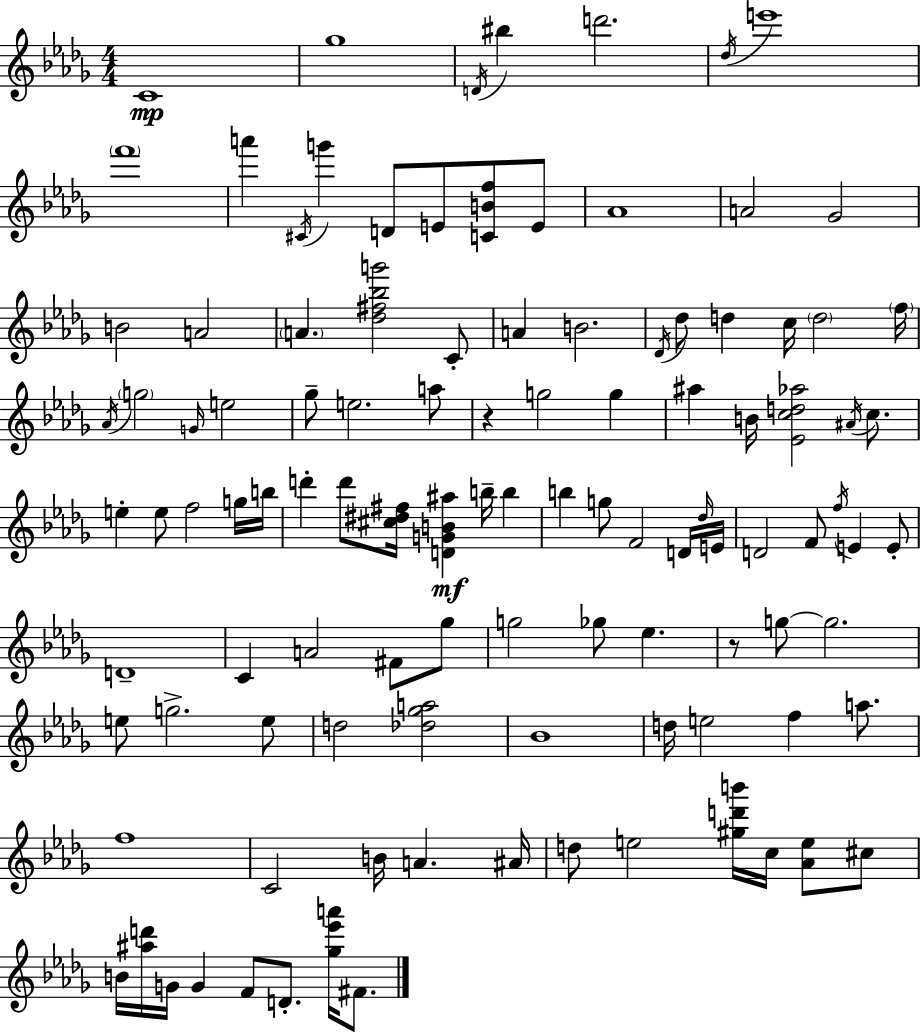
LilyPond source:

{
  \clef treble
  \numericTimeSignature
  \time 4/4
  \key bes \minor
  c'1\mp | ges''1 | \acciaccatura { d'16 } bis''4 d'''2. | \acciaccatura { des''16 } e'''1 | \break \parenthesize f'''1 | a'''4 \acciaccatura { cis'16 } g'''4 d'8 e'8 <c' b' f''>8 e'8 | aes'1 | a'2 ges'2 | \break b'2 a'2 | \parenthesize a'4. <des'' fis'' bes'' g'''>2 c'8-. | a'4 b'2. | \acciaccatura { des'16 } des''8 d''4 c''16 \parenthesize d''2 \parenthesize f''16 | \break \acciaccatura { aes'16 } \parenthesize g''2 \grace { g'16 } e''2 | ges''8-- e''2. a''8 | r4 g''2 g''4 | ais''4 b'16 <ees' c'' d'' aes''>2 \acciaccatura { ais'16 } c''8. | \break e''4-. e''8 f''2 g''16 b''16 | d'''4-. d'''8 <cis'' dis'' fis''>16 <d' g' b' ais''>4\mf b''16-- b''4 | b''4 g''8 f'2 d'16 \grace { des''16 } e'16 | d'2 f'8 \acciaccatura { f''16 } e'4 e'8-. | \break d'1-- | c'4 a'2 fis'8 ges''8 | g''2 ges''8 ees''4. | r8 g''8~ g''2. | \break e''8 g''2.-> e''8 | d''2 <des'' ges'' a''>2 | bes'1 | d''16 e''2 f''4 a''8. | \break f''1 | c'2 b'16 a'4. ais'16 | d''8 e''2 <gis'' d''' b'''>16 c''16 <aes' e''>8 cis''8 | b'16 <ais'' d'''>16 g'16 g'4 f'8 d'8.-. <ges'' ees''' a'''>16 fis'8. | \break \bar "|."
}